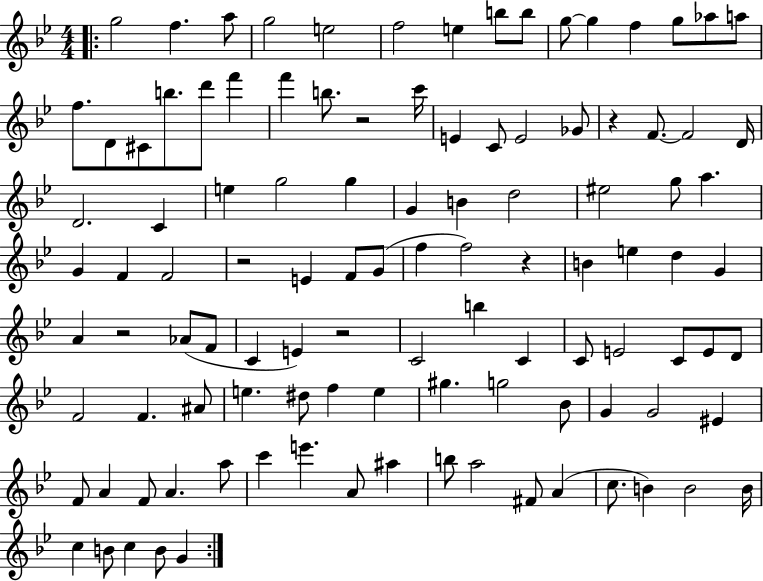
G5/h F5/q. A5/e G5/h E5/h F5/h E5/q B5/e B5/e G5/e G5/q F5/q G5/e Ab5/e A5/e F5/e. D4/e C#4/e B5/e. D6/e F6/q F6/q B5/e. R/h C6/s E4/q C4/e E4/h Gb4/e R/q F4/e. F4/h D4/s D4/h. C4/q E5/q G5/h G5/q G4/q B4/q D5/h E#5/h G5/e A5/q. G4/q F4/q F4/h R/h E4/q F4/e G4/e F5/q F5/h R/q B4/q E5/q D5/q G4/q A4/q R/h Ab4/e F4/e C4/q E4/q R/h C4/h B5/q C4/q C4/e E4/h C4/e E4/e D4/e F4/h F4/q. A#4/e E5/q. D#5/e F5/q E5/q G#5/q. G5/h Bb4/e G4/q G4/h E#4/q F4/e A4/q F4/e A4/q. A5/e C6/q E6/q. A4/e A#5/q B5/e A5/h F#4/e A4/q C5/e. B4/q B4/h B4/s C5/q B4/e C5/q B4/e G4/q